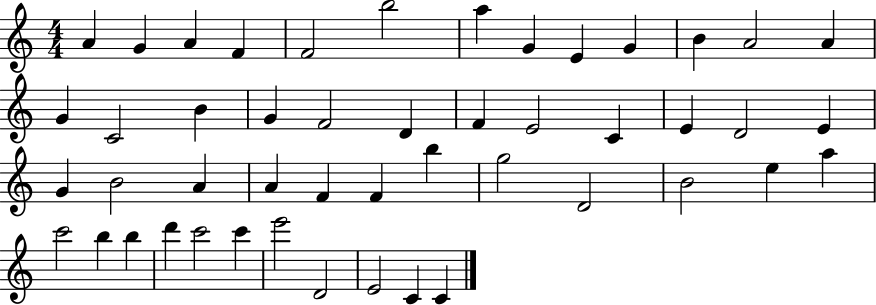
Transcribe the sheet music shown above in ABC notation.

X:1
T:
M:4/4
L:1/8
K:C
A2 G2 A2 F2 | F4 b4 | a2 G2 E2 G2 | B2 A4 A2 |
G2 C4 B2 | G2 F4 D2 | F2 E4 C2 | E2 D4 E2 |
G2 B4 A2 | A2 F2 F2 b2 | g4 D4 | B4 e2 a2 |
c'4 b2 b2 | d'2 c'4 c'2 | e'4 D4 | E4 C2 C2 |]